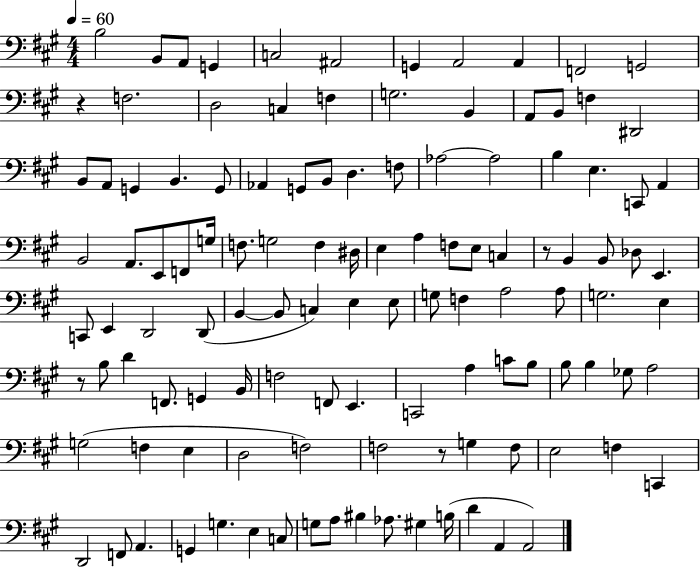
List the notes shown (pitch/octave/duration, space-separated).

B3/h B2/e A2/e G2/q C3/h A#2/h G2/q A2/h A2/q F2/h G2/h R/q F3/h. D3/h C3/q F3/q G3/h. B2/q A2/e B2/e F3/q D#2/h B2/e A2/e G2/q B2/q. G2/e Ab2/q G2/e B2/e D3/q. F3/e Ab3/h Ab3/h B3/q E3/q. C2/e A2/q B2/h A2/e. E2/e F2/e G3/s F3/e. G3/h F3/q D#3/s E3/q A3/q F3/e E3/e C3/q R/e B2/q B2/e Db3/e E2/q. C2/e E2/q D2/h D2/e B2/q B2/e C3/q E3/q E3/e G3/e F3/q A3/h A3/e G3/h. E3/q R/e B3/e D4/q F2/e. G2/q B2/s F3/h F2/e E2/q. C2/h A3/q C4/e B3/e B3/e B3/q Gb3/e A3/h G3/h F3/q E3/q D3/h F3/h F3/h R/e G3/q F3/e E3/h F3/q C2/q D2/h F2/e A2/q. G2/q G3/q. E3/q C3/e G3/e A3/e B#3/q Ab3/e. G#3/q B3/s D4/q A2/q A2/h